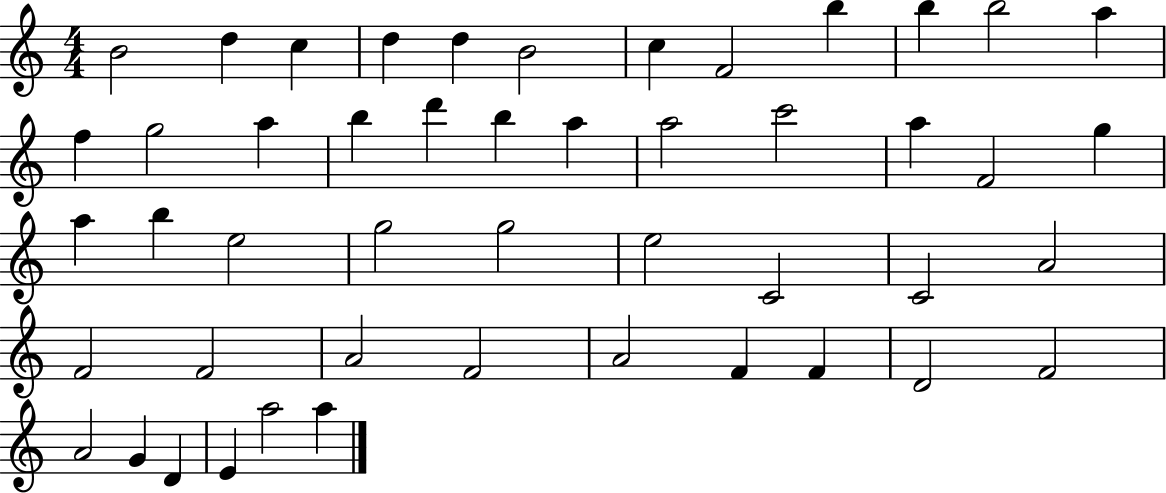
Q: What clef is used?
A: treble